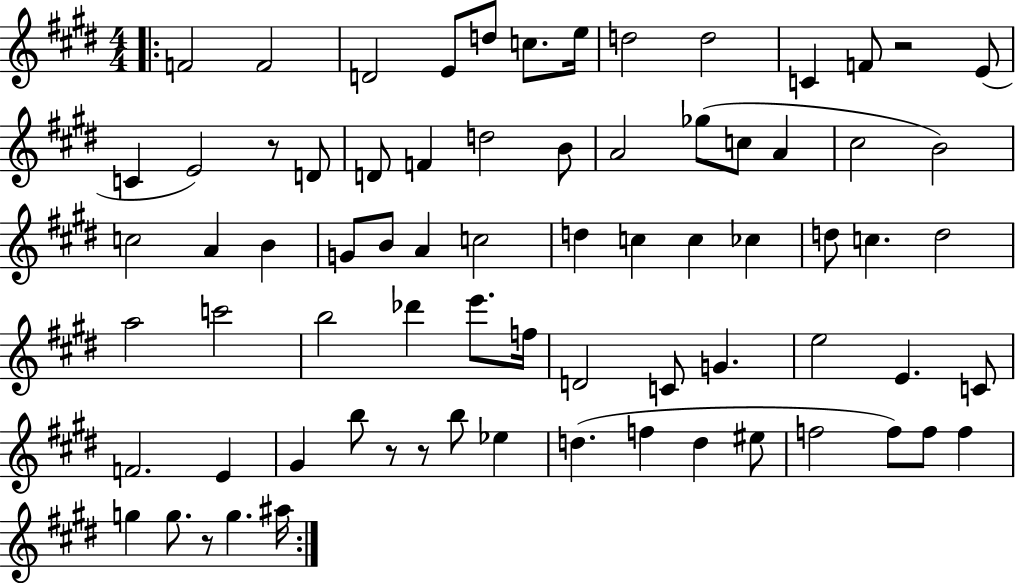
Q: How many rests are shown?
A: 5